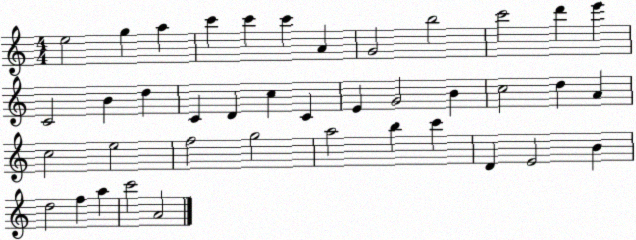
X:1
T:
M:4/4
L:1/8
K:C
e4 g2 a2 | c'2 c'2 c'2 A2 | G4 b4 | c'4 d'2 e'2 |
C4 B2 d2 | C2 D2 c2 C2 | E2 G4 B2 | c4 d2 A2 |
c4 e4 | f4 g4 | a4 b2 c'2 | D2 E4 B2 |
d4 f2 a2 | c'4 A4 |]